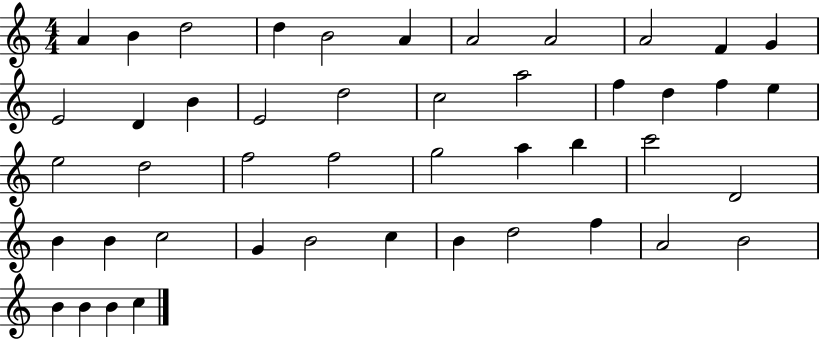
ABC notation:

X:1
T:
M:4/4
L:1/8
K:C
A2 B2 d4 | d2 B4 A2 | A4 A4 | A4 F2 G2 |
E4 D2 B2 | E4 d4 | c4 a4 | f2 d2 f2 e2 |
e4 d4 | f4 f4 | g4 a2 b2 | c'4 D4 |
B2 B2 c4 | G2 B4 c2 | B2 d4 f2 | A4 B4 |
B2 B2 B2 c2 |]